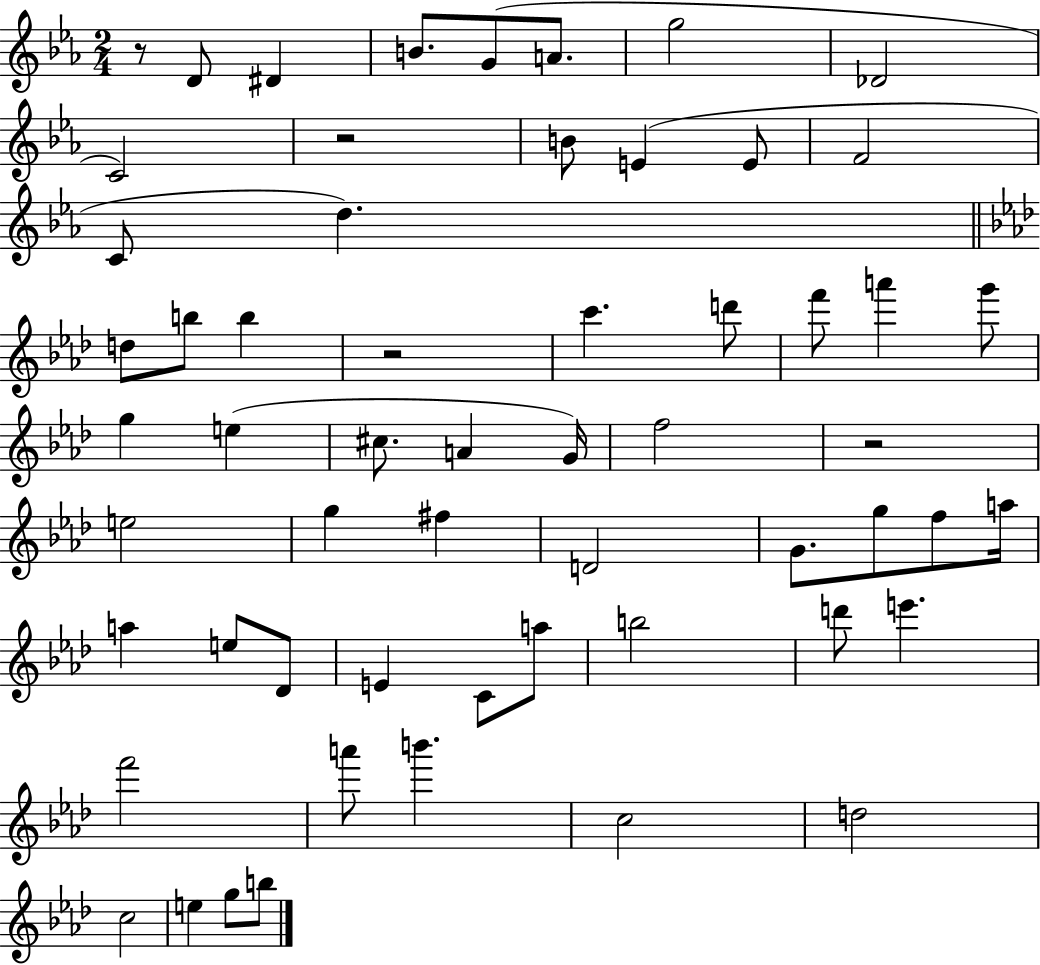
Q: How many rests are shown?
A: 4